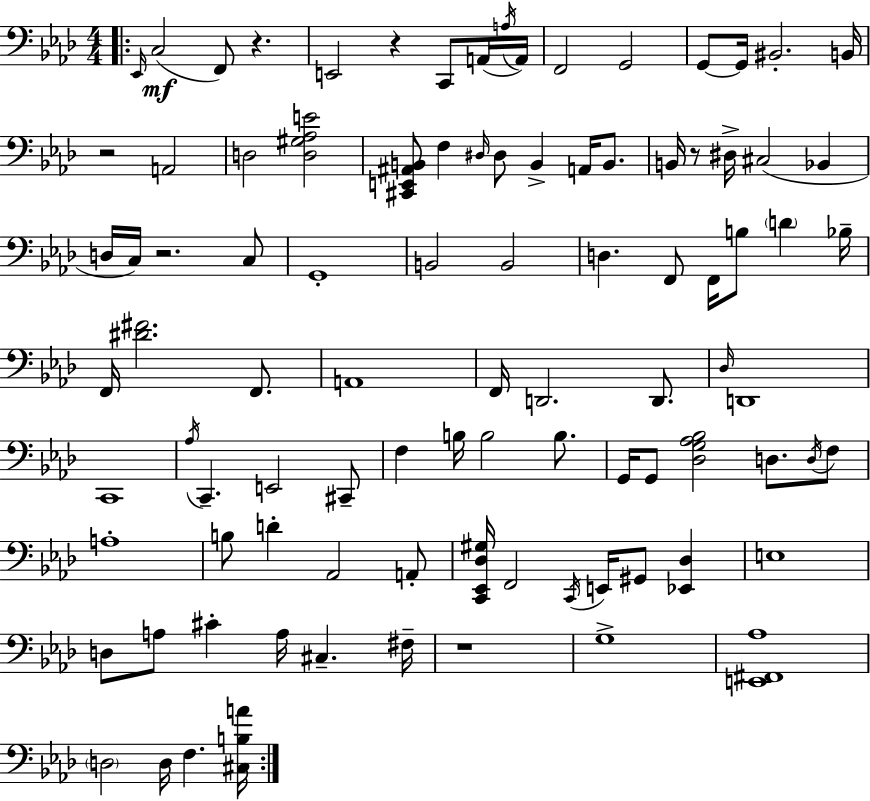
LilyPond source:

{
  \clef bass
  \numericTimeSignature
  \time 4/4
  \key aes \major
  \repeat volta 2 { \bar ".|:" \grace { ees,16 }(\mf c2 f,8) r4. | e,2 r4 c,8 a,16( \acciaccatura { a16 } a,16) | f,2 g,2 | g,8~ g,16 bis,2.-. b,16 | \break r2 a,2 | d2 <d gis aes e'>2 | <cis, e, ais, b,>8 f4 \grace { dis16 } dis8 b,4-> a,16 b,8. | b,16 r8 dis16-> cis2( bes,4 | \break d16 c16) r2. c8 | g,1-. | b,2 b,2 | d4. f,8 f,16 b8 \parenthesize d'4 bes16-- | \break f,16 <dis' fis'>2. f,8. | a,1 | f,16 d,2. d,8. | \grace { des16 } d,1 | \break c,1 | \acciaccatura { aes16 } c,4.-- e,2 cis,8-- | f4 b16 b2 b8. | g,16 g,8 <des g aes bes>2 d8. \acciaccatura { d16 } f8 | \break a1-. | b8 d'4-. aes,2 a,8-. | <c, ees, des gis>16 f,2 \acciaccatura { c,16 } e,16 gis,8 <ees, des>4 | e1 | \break d8 a8 cis'4-. a16 cis4.-- fis16-- | r1 | g1-> | <e, fis, aes>1 | \break \parenthesize d2 d16 f4. <cis b a'>16 | }
}